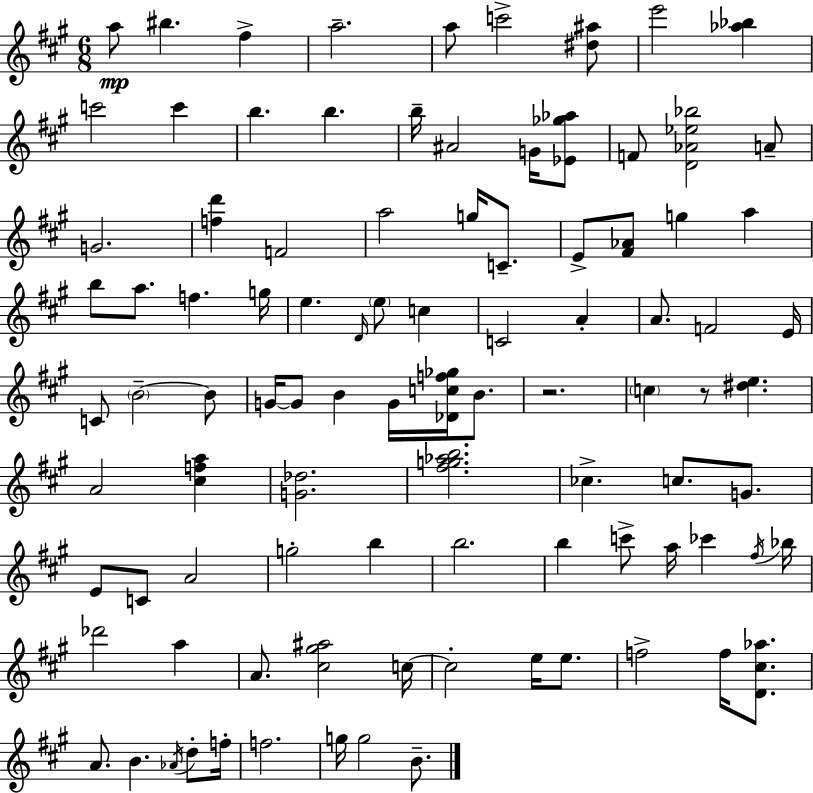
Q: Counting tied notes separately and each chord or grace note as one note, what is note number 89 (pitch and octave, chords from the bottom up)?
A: F5